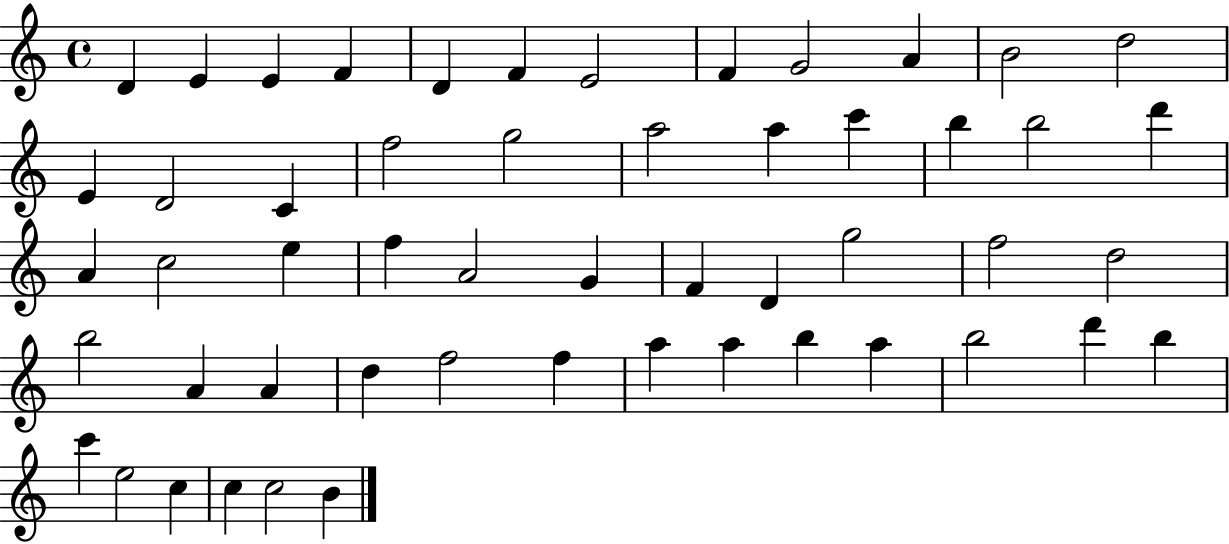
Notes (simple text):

D4/q E4/q E4/q F4/q D4/q F4/q E4/h F4/q G4/h A4/q B4/h D5/h E4/q D4/h C4/q F5/h G5/h A5/h A5/q C6/q B5/q B5/h D6/q A4/q C5/h E5/q F5/q A4/h G4/q F4/q D4/q G5/h F5/h D5/h B5/h A4/q A4/q D5/q F5/h F5/q A5/q A5/q B5/q A5/q B5/h D6/q B5/q C6/q E5/h C5/q C5/q C5/h B4/q